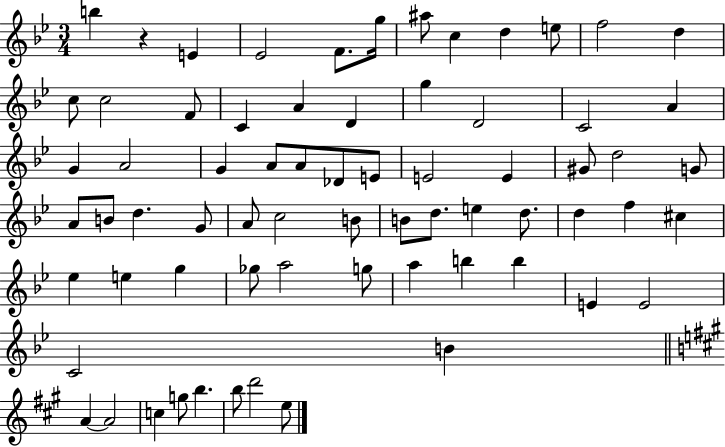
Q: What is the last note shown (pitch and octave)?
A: E5